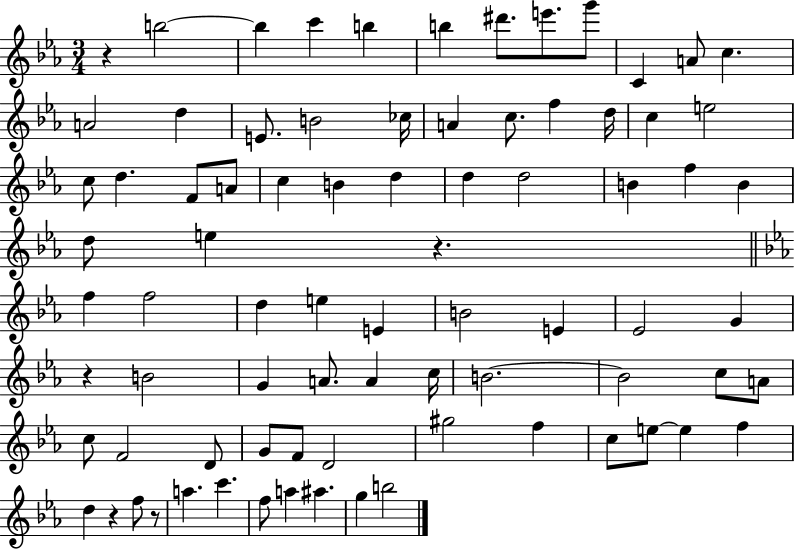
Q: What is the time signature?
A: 3/4